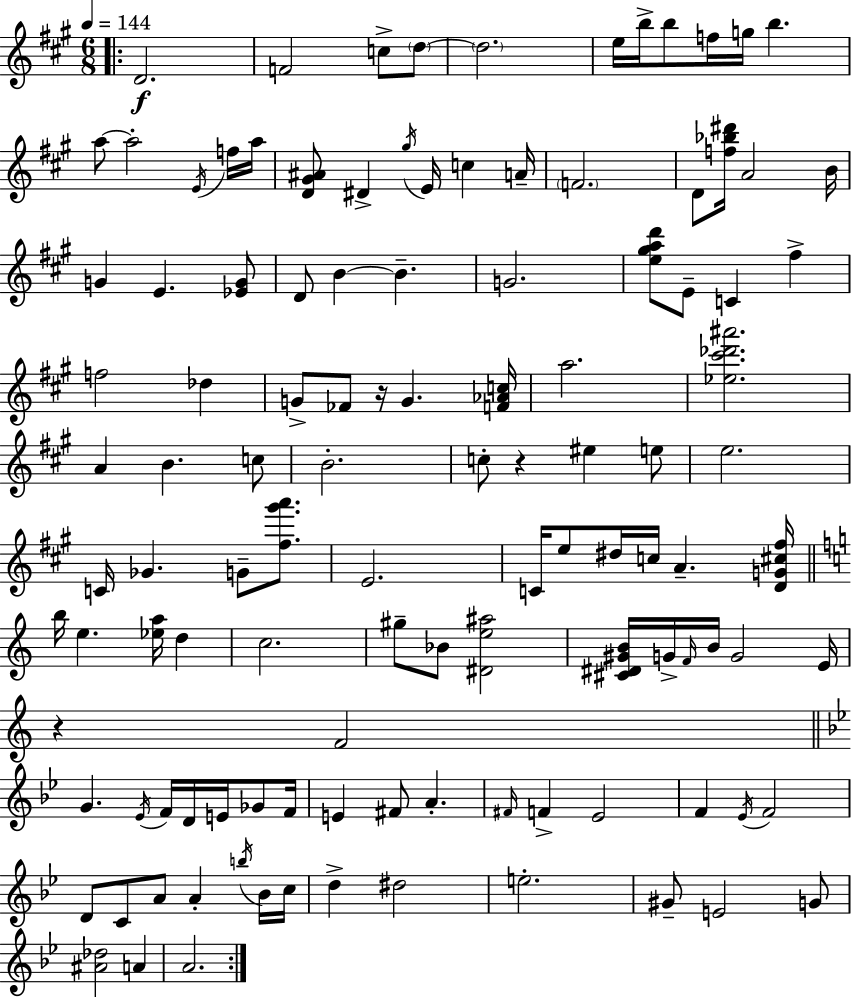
D4/h. F4/h C5/e D5/e D5/h. E5/s B5/s B5/e F5/s G5/s B5/q. A5/e A5/h {E4/s} F5/s A5/s [D4,G#4,A#4]/e D#4/q {G#5/s} E4/s C5/q A4/s F4/h. D4/e [F5,Bb5,D#6]/s A4/h B4/s G4/q E4/q. [Eb4,G4]/e D4/e B4/q B4/q. G4/h. [E5,G#5,A5,D6]/e E4/e C4/q F#5/q F5/h Db5/q G4/e Fb4/e R/s G4/q. [F4,Ab4,C5]/s A5/h. [Eb5,C#6,Db6,A#6]/h. A4/q B4/q. C5/e B4/h. C5/e R/q E#5/q E5/e E5/h. C4/s Gb4/q. G4/e [F#5,G#6,A6]/e. E4/h. C4/s E5/e D#5/s C5/s A4/q. [D4,G4,C#5,F#5]/s B5/s E5/q. [Eb5,A5]/s D5/q C5/h. G#5/e Bb4/e [D#4,E5,A#5]/h [C#4,D#4,G#4,B4]/s G4/s {F4/s} B4/s G4/h E4/s R/q F4/h G4/q. {Eb4/s} F4/s D4/s E4/s Gb4/e F4/s E4/q F#4/e A4/q. {F#4/s} F4/q Eb4/h F4/q {Eb4/s} F4/h D4/e C4/e A4/e A4/q {B5/s} Bb4/s C5/s D5/q D#5/h E5/h. G#4/e E4/h G4/e [A#4,Db5]/h A4/q A4/h.